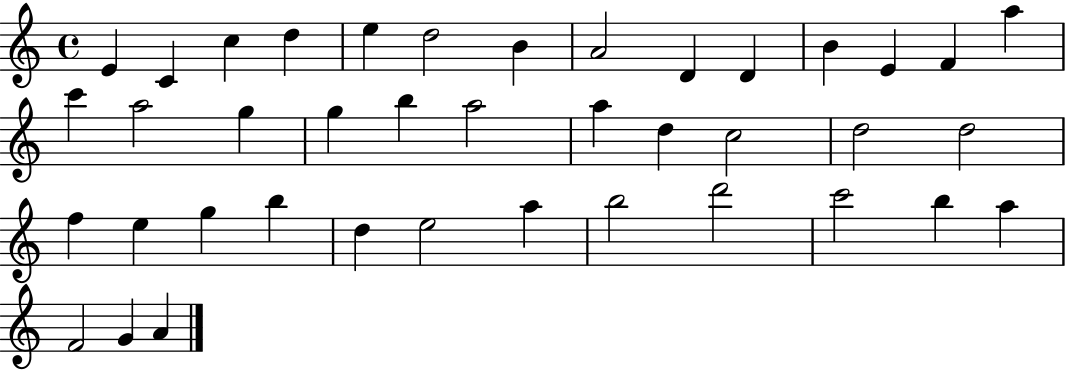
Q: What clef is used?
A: treble